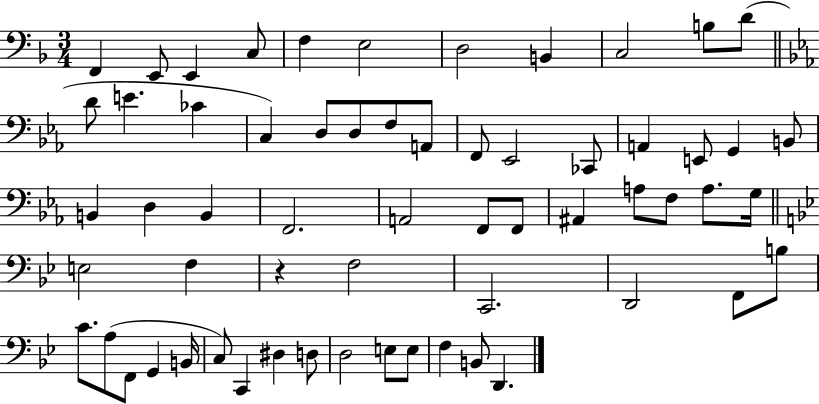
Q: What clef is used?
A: bass